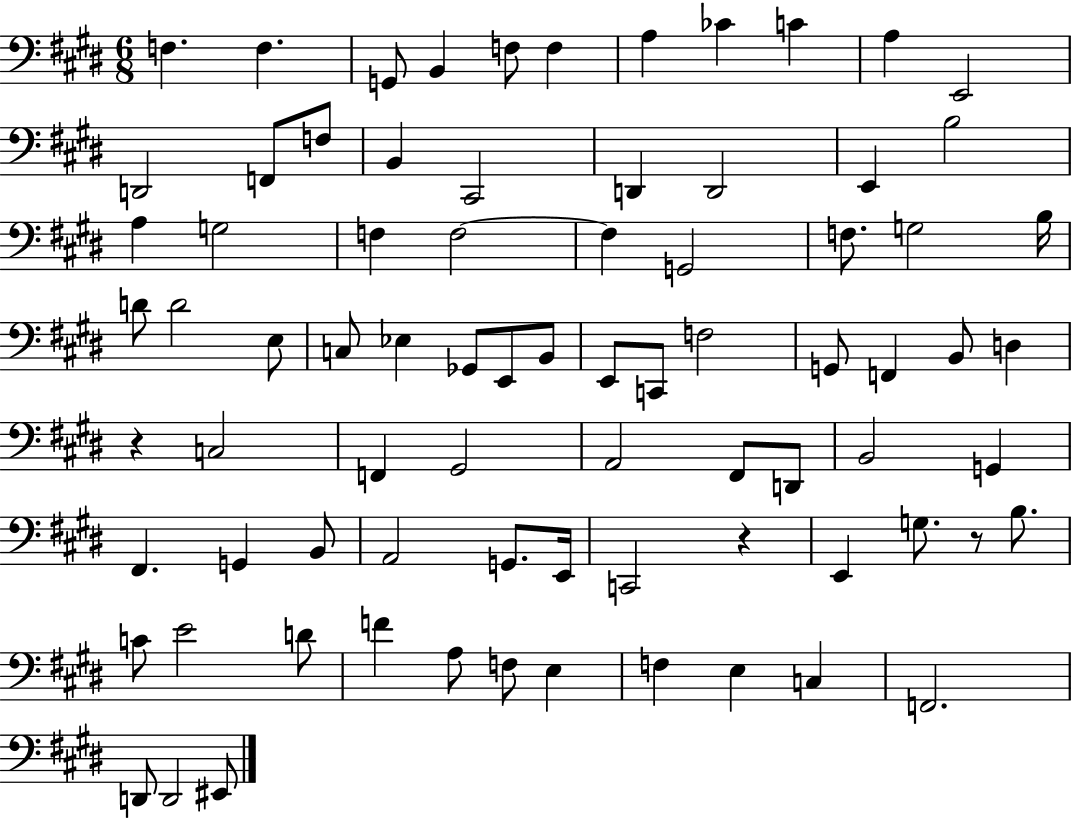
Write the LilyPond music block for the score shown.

{
  \clef bass
  \numericTimeSignature
  \time 6/8
  \key e \major
  f4. f4. | g,8 b,4 f8 f4 | a4 ces'4 c'4 | a4 e,2 | \break d,2 f,8 f8 | b,4 cis,2 | d,4 d,2 | e,4 b2 | \break a4 g2 | f4 f2~ | f4 g,2 | f8. g2 b16 | \break d'8 d'2 e8 | c8 ees4 ges,8 e,8 b,8 | e,8 c,8 f2 | g,8 f,4 b,8 d4 | \break r4 c2 | f,4 gis,2 | a,2 fis,8 d,8 | b,2 g,4 | \break fis,4. g,4 b,8 | a,2 g,8. e,16 | c,2 r4 | e,4 g8. r8 b8. | \break c'8 e'2 d'8 | f'4 a8 f8 e4 | f4 e4 c4 | f,2. | \break d,8 d,2 eis,8 | \bar "|."
}